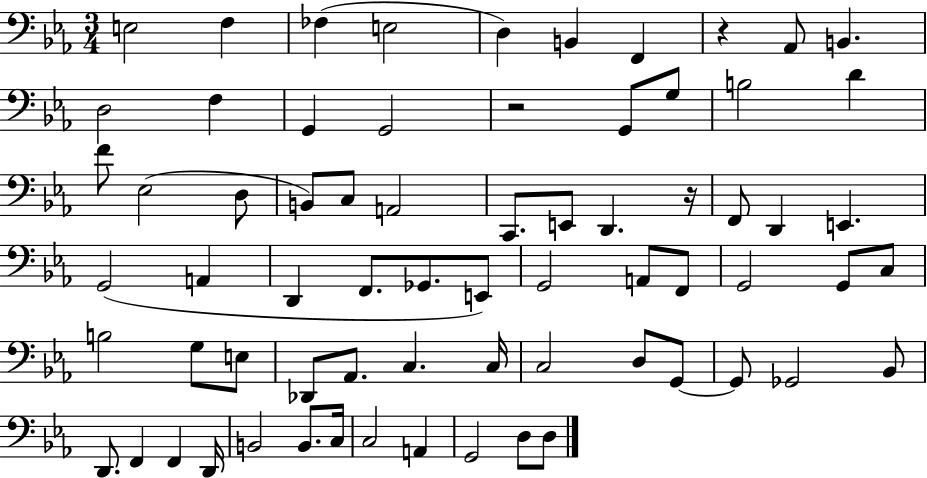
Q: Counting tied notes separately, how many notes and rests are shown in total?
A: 69